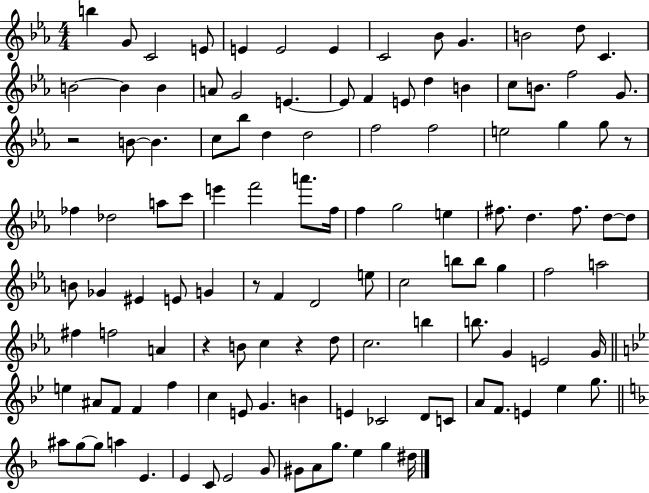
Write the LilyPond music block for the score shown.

{
  \clef treble
  \numericTimeSignature
  \time 4/4
  \key ees \major
  b''4 g'8 c'2 e'8 | e'4 e'2 e'4 | c'2 bes'8 g'4. | b'2 d''8 c'4. | \break b'2~ b'4 b'4 | a'8 g'2 e'4.~ | e'8 f'4 e'8 d''4 b'4 | c''8 b'8. f''2 g'8. | \break r2 b'8~ b'4. | c''8 bes''8 d''4 d''2 | f''2 f''2 | e''2 g''4 g''8 r8 | \break fes''4 des''2 a''8 c'''8 | e'''4 f'''2 a'''8. f''16 | f''4 g''2 e''4 | fis''8. d''4. fis''8. d''8~ d''8 | \break b'8 ges'4 eis'4 e'8 g'4 | r8 f'4 d'2 e''8 | c''2 b''8 b''8 g''4 | f''2 a''2 | \break fis''4 f''2 a'4 | r4 b'8 c''4 r4 d''8 | c''2. b''4 | b''8. g'4 e'2 g'16 | \break \bar "||" \break \key bes \major e''4 ais'8 f'8 f'4 f''4 | c''4 e'8 g'4. b'4 | e'4 ces'2 d'8 c'8 | a'8 f'8. e'4 ees''4 g''8. | \break \bar "||" \break \key d \minor ais''8 g''8~ g''8 a''4 e'4. | e'4 c'8 e'2 g'8 | gis'8 a'8 g''8. e''4 g''4 dis''16 | \bar "|."
}